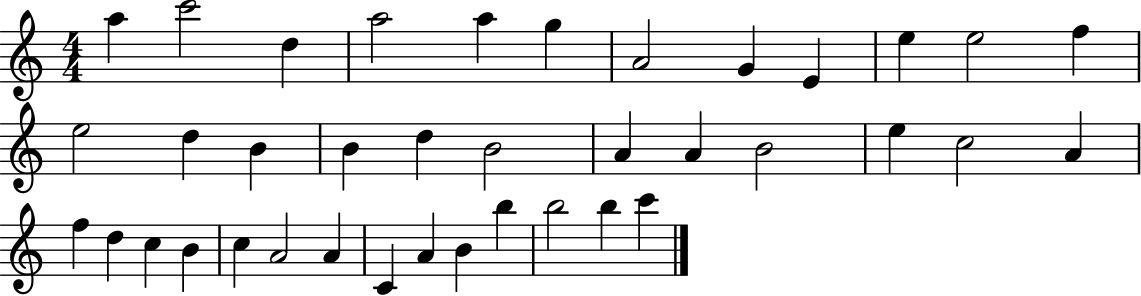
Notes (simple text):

A5/q C6/h D5/q A5/h A5/q G5/q A4/h G4/q E4/q E5/q E5/h F5/q E5/h D5/q B4/q B4/q D5/q B4/h A4/q A4/q B4/h E5/q C5/h A4/q F5/q D5/q C5/q B4/q C5/q A4/h A4/q C4/q A4/q B4/q B5/q B5/h B5/q C6/q